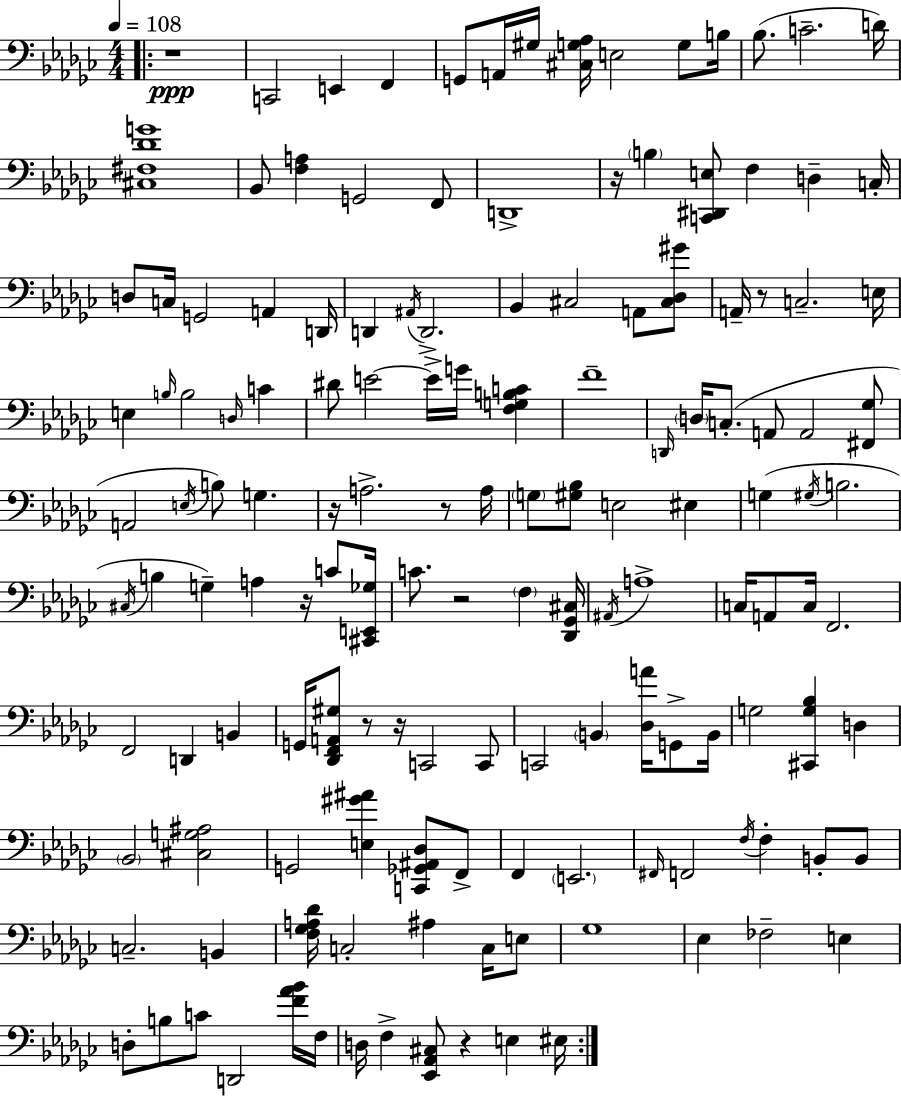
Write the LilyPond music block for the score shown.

{
  \clef bass
  \numericTimeSignature
  \time 4/4
  \key ees \minor
  \tempo 4 = 108
  \repeat volta 2 { \bar ".|:" r1\ppp | c,2 e,4 f,4 | g,8 a,16 gis16 <cis g aes>16 e2 g8 b16 | bes8.( c'2.-- d'16) | \break <cis fis des' g'>1 | bes,8 <f a>4 g,2 f,8 | d,1-> | r16 \parenthesize b4 <c, dis, e>8 f4 d4-- c16-. | \break d8 c16 g,2 a,4 d,16 | d,4 \acciaccatura { ais,16 } d,2.-> | bes,4 cis2 a,8 <cis des gis'>8 | a,16-- r8 c2.-- e16 | \break e4 \grace { b16 } b2 \grace { d16 } c'4 | dis'8 e'2~ e'16-> g'16 <f g b c'>4 | f'1-- | \grace { d,16 } \parenthesize d16 c8.-.( a,8 a,2 <fis, ges>8 | \break a,2 \acciaccatura { e16 }) b8 g4. | r16 a2.-> r8 a16 | \parenthesize g8 <gis bes>8 e2 eis4 | g4( \acciaccatura { gis16 } b2. | \break \acciaccatura { cis16 } b4 g4--) a4 r16 c'8 <cis, e, ges>16 | c'8. r2 \parenthesize f4 <des, ges, cis>16 | \acciaccatura { ais,16 } a1-> | c16 a,8 c16 f,2. | \break f,2 d,4 b,4 | g,16 <des, f, a, gis>8 r8 r16 c,2 c,8 | c,2 \parenthesize b,4 <des a'>16 g,8-> b,16 | g2 <cis, g bes>4 d4 | \break \parenthesize bes,2 <cis g ais>2 | g,2 <e gis' ais'>4 <c, ges, ais, des>8 f,8-> | f,4 \parenthesize e,2. | \grace { fis,16 } f,2 \acciaccatura { f16 } f4-. b,8-. b,8 | \break c2.-- b,4 | <f ges a des'>16 c2-. ais4 c16 e8 | ges1 | ees4 fes2-- e4 | \break d8-. b8 c'8 d,2 <f' aes' bes'>16 f16 | d16 f4-> <ees, aes, cis>8 r4 e4 eis16 | }
}